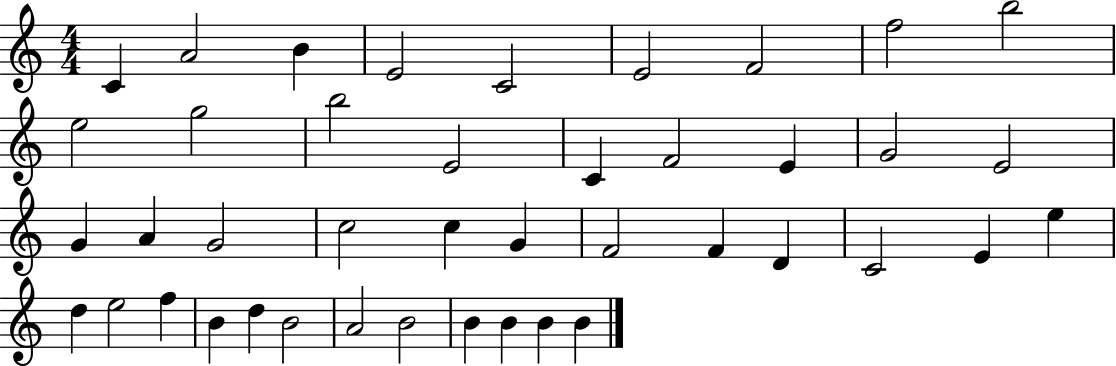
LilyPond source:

{
  \clef treble
  \numericTimeSignature
  \time 4/4
  \key c \major
  c'4 a'2 b'4 | e'2 c'2 | e'2 f'2 | f''2 b''2 | \break e''2 g''2 | b''2 e'2 | c'4 f'2 e'4 | g'2 e'2 | \break g'4 a'4 g'2 | c''2 c''4 g'4 | f'2 f'4 d'4 | c'2 e'4 e''4 | \break d''4 e''2 f''4 | b'4 d''4 b'2 | a'2 b'2 | b'4 b'4 b'4 b'4 | \break \bar "|."
}